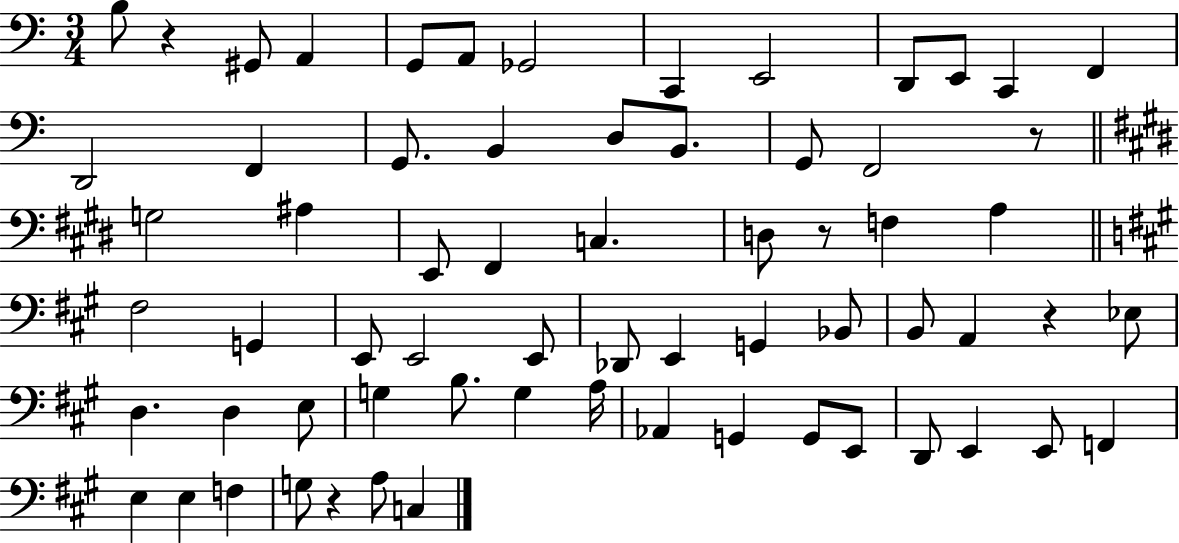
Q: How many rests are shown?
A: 5